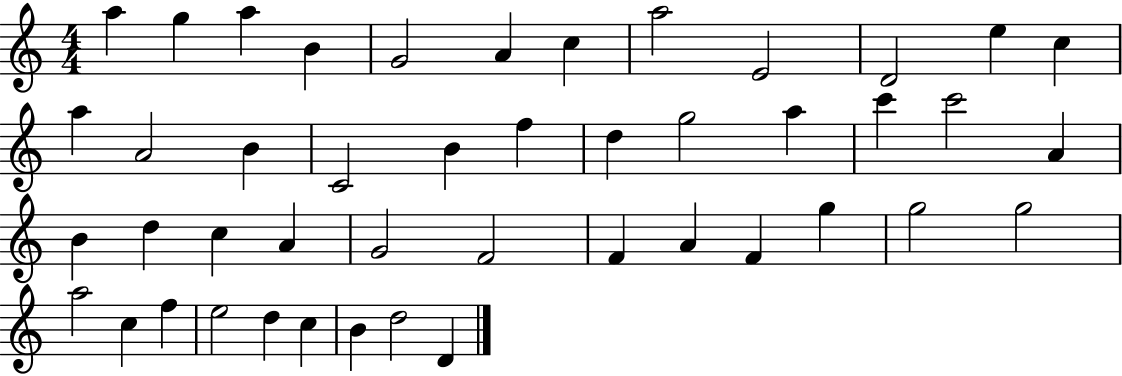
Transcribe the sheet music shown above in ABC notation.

X:1
T:
M:4/4
L:1/8
K:C
a2 g2 a2 B2 | G4 A2 c2 | a4 E4 | D4 e2 c2 |
a2 A4 B2 | C4 B2 f2 | d2 g4 a2 | c'2 c'4 A2 |
B2 d2 c2 A2 | G4 F4 | F2 A2 F2 g2 | g4 g4 |
a4 c2 f2 | e4 d2 c2 | B2 d4 D2 |]